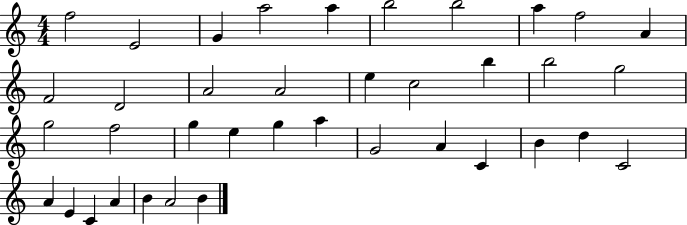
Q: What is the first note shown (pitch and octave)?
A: F5